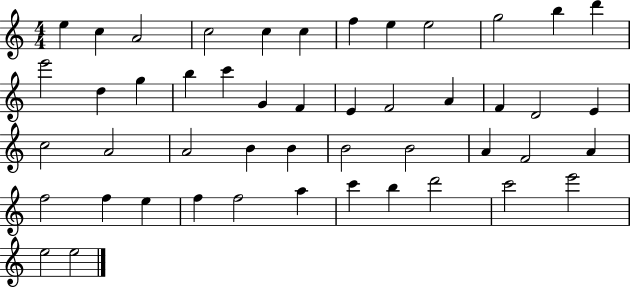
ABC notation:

X:1
T:
M:4/4
L:1/8
K:C
e2 c2 A4 | c4 c2 c2 | f2 e2 e4 | g4 b2 d'2 |
e'4 d2 g2 | b2 c'2 G2 F2 | E2 F4 A2 | F2 D4 E2 |
c4 A4 | A4 B2 B2 | B4 B4 | A2 F4 A2 |
f4 f2 e2 | f2 f4 a2 | c'2 b2 d'4 | c'4 e'4 |
e4 e4 |]